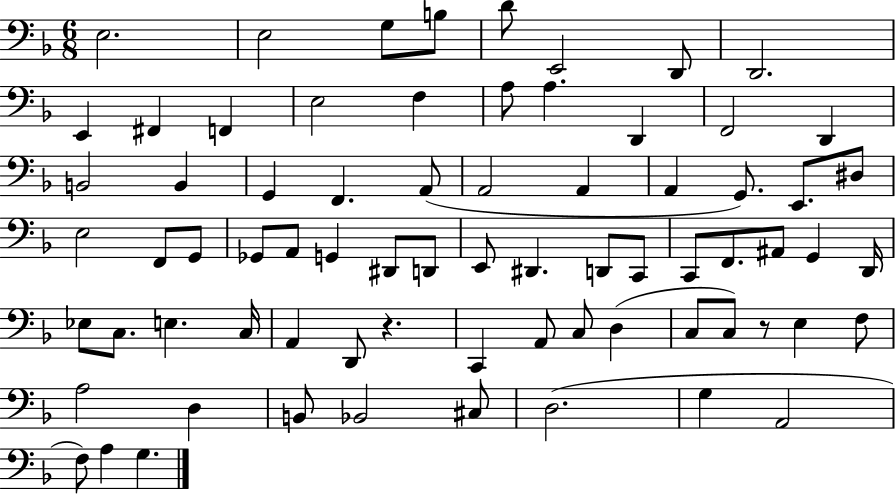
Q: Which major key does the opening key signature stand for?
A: F major